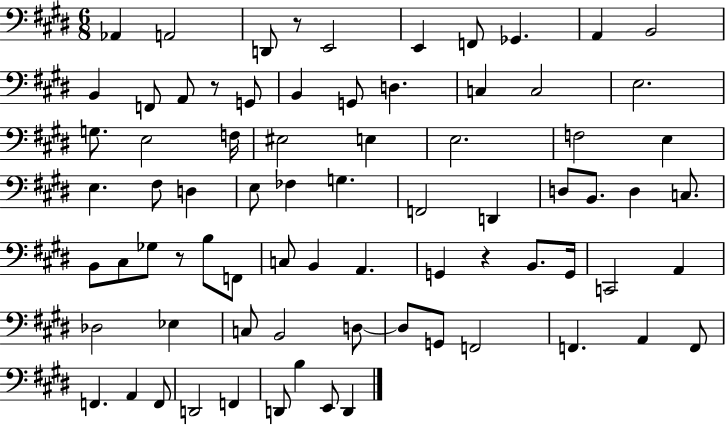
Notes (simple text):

Ab2/q A2/h D2/e R/e E2/h E2/q F2/e Gb2/q. A2/q B2/h B2/q F2/e A2/e R/e G2/e B2/q G2/e D3/q. C3/q C3/h E3/h. G3/e. E3/h F3/s E#3/h E3/q E3/h. F3/h E3/q E3/q. F#3/e D3/q E3/e Fb3/q G3/q. F2/h D2/q D3/e B2/e. D3/q C3/e. B2/e C#3/e Gb3/e R/e B3/e F2/e C3/e B2/q A2/q. G2/q R/q B2/e. G2/s C2/h A2/q Db3/h Eb3/q C3/e B2/h D3/e D3/e G2/e F2/h F2/q. A2/q F2/e F2/q. A2/q F2/e D2/h F2/q D2/e B3/q E2/e D2/q